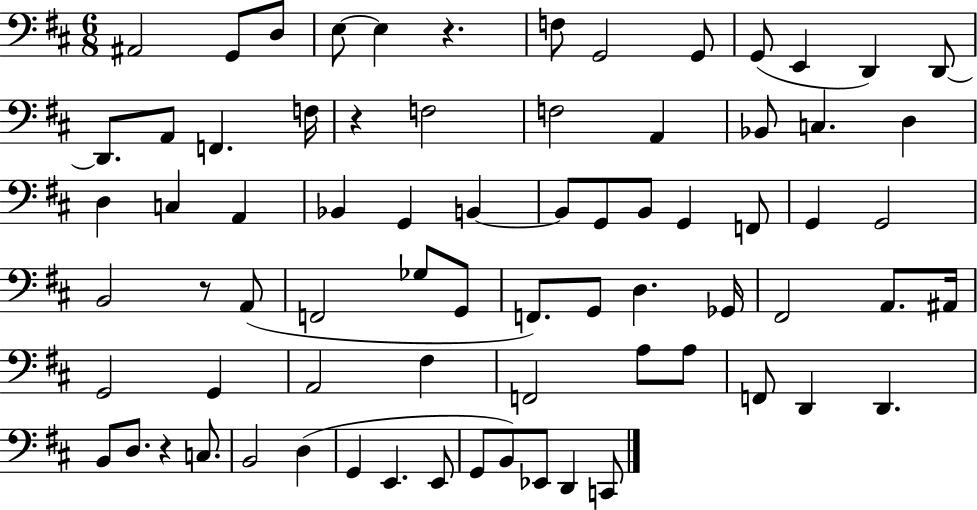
A#2/h G2/e D3/e E3/e E3/q R/q. F3/e G2/h G2/e G2/e E2/q D2/q D2/e D2/e. A2/e F2/q. F3/s R/q F3/h F3/h A2/q Bb2/e C3/q. D3/q D3/q C3/q A2/q Bb2/q G2/q B2/q B2/e G2/e B2/e G2/q F2/e G2/q G2/h B2/h R/e A2/e F2/h Gb3/e G2/e F2/e. G2/e D3/q. Gb2/s F#2/h A2/e. A#2/s G2/h G2/q A2/h F#3/q F2/h A3/e A3/e F2/e D2/q D2/q. B2/e D3/e. R/q C3/e. B2/h D3/q G2/q E2/q. E2/e G2/e B2/e Eb2/e D2/q C2/e